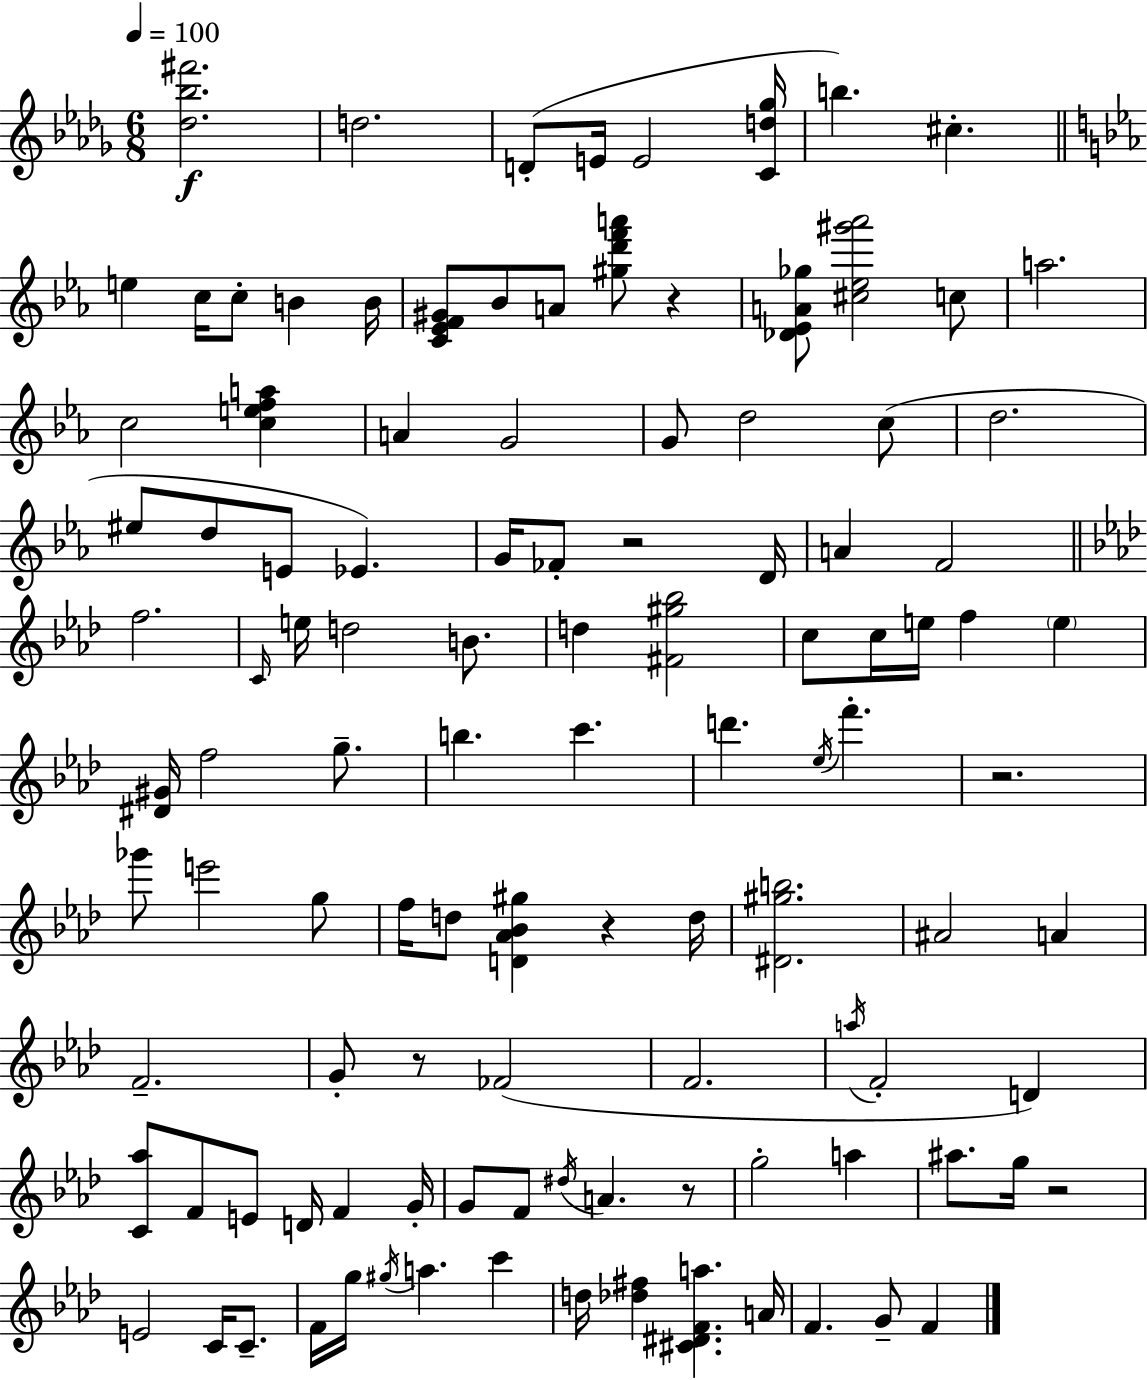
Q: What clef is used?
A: treble